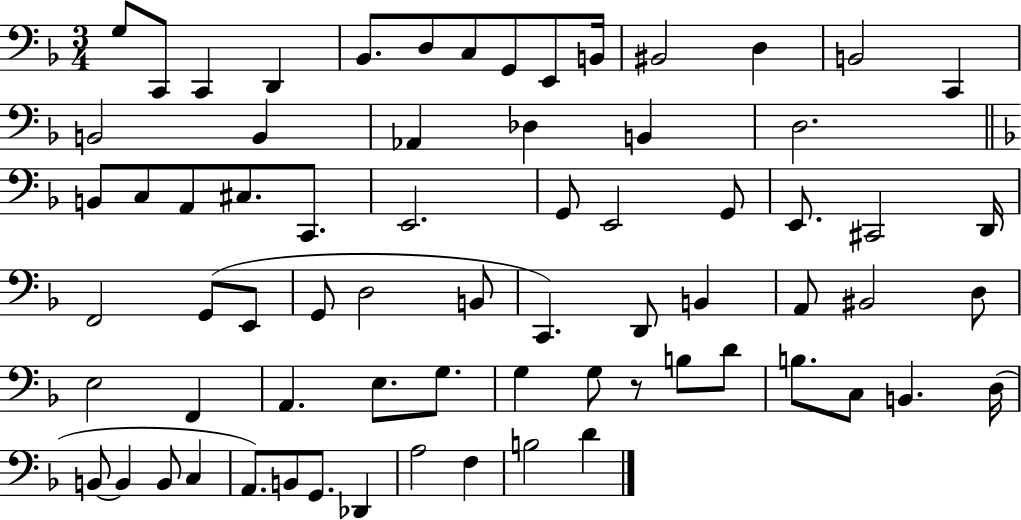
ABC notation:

X:1
T:
M:3/4
L:1/8
K:F clef=bass
G, C,, C,,2 D,,2 | B,,3/2 D, C, G,, E,, =B,,/2 | ^B,,4 D,2 | =B,,4 C,,2 |
=B,,4 =B,,2 | _A,,2 _D,2 =B,,2 | D,6 ||
K:F clef=bass
=B,, C, A,, ^C,3/2 =C,,3/2 | E,,6 | G,, E,,4 G,, | E,,3/2 ^C,,4 D,,/2 |
F,,4 (G,, E,, | G,, D,4 =B,, | C,,3) D,, =B,,2 | A,, ^B,,4 D, |
E,4 F,,2 | A,,3 E,3/2 G,3/2 | G,2 G, z =B, D | =B,3/2 C, =B,,3 (D,/2 |
=B,,- =B,,2 =B,, C,2 | A,,3/2) =B,, G,,3/2 _D,,2 | A,4 F,2 | =B,4 D2 |]